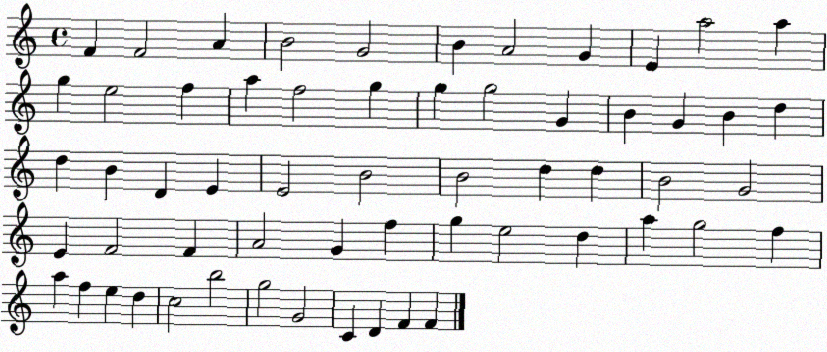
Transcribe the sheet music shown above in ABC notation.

X:1
T:
M:C
L:1/8
K:C
F2 F4 A2 | B4 G4 | B2 A4 G2 | E2 a4 a2 |
g2 e4 f2 | a2 f4 g2 | g2 g4 G2 | B2 G2 B2 d2 |
d2 B2 D2 E2 | E4 B4 | B4 d2 d2 | B4 G4 |
E2 F4 F2 | A4 G2 f2 | g2 e4 d2 | a2 g4 f2 |
a2 f2 e2 d2 | c4 b4 | g4 G4 | C2 D2 F2 F2 |]